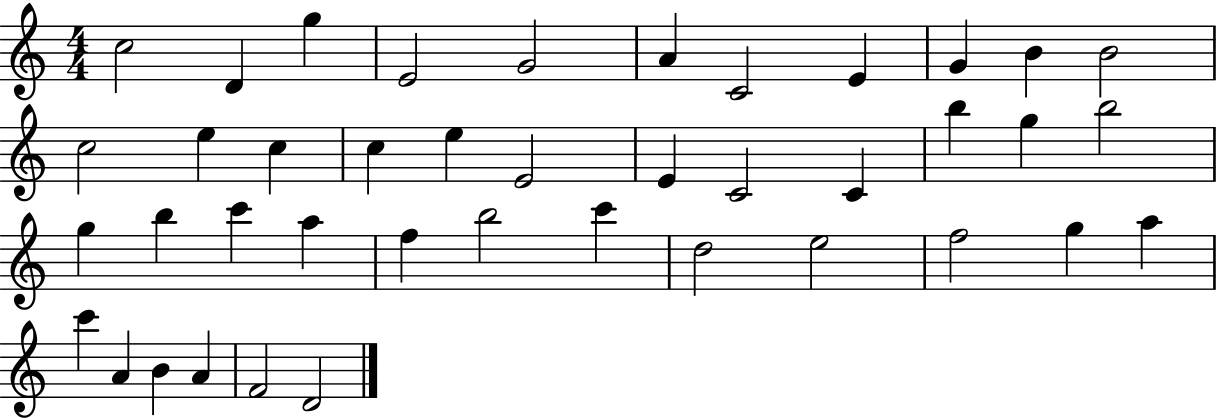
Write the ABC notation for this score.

X:1
T:
M:4/4
L:1/8
K:C
c4 D2 g2 | E4 G4 | A2 C4 E2 | G2 B2 B4 |
c4 e2 c2 | c2 e2 E4 | E2 C4 C2 | b2 g2 b4 |
g2 b2 c'2 a2 | f2 b4 c'2 | d4 e4 | f4 g2 a2 |
c'2 A2 B2 A2 | F4 D4 |]